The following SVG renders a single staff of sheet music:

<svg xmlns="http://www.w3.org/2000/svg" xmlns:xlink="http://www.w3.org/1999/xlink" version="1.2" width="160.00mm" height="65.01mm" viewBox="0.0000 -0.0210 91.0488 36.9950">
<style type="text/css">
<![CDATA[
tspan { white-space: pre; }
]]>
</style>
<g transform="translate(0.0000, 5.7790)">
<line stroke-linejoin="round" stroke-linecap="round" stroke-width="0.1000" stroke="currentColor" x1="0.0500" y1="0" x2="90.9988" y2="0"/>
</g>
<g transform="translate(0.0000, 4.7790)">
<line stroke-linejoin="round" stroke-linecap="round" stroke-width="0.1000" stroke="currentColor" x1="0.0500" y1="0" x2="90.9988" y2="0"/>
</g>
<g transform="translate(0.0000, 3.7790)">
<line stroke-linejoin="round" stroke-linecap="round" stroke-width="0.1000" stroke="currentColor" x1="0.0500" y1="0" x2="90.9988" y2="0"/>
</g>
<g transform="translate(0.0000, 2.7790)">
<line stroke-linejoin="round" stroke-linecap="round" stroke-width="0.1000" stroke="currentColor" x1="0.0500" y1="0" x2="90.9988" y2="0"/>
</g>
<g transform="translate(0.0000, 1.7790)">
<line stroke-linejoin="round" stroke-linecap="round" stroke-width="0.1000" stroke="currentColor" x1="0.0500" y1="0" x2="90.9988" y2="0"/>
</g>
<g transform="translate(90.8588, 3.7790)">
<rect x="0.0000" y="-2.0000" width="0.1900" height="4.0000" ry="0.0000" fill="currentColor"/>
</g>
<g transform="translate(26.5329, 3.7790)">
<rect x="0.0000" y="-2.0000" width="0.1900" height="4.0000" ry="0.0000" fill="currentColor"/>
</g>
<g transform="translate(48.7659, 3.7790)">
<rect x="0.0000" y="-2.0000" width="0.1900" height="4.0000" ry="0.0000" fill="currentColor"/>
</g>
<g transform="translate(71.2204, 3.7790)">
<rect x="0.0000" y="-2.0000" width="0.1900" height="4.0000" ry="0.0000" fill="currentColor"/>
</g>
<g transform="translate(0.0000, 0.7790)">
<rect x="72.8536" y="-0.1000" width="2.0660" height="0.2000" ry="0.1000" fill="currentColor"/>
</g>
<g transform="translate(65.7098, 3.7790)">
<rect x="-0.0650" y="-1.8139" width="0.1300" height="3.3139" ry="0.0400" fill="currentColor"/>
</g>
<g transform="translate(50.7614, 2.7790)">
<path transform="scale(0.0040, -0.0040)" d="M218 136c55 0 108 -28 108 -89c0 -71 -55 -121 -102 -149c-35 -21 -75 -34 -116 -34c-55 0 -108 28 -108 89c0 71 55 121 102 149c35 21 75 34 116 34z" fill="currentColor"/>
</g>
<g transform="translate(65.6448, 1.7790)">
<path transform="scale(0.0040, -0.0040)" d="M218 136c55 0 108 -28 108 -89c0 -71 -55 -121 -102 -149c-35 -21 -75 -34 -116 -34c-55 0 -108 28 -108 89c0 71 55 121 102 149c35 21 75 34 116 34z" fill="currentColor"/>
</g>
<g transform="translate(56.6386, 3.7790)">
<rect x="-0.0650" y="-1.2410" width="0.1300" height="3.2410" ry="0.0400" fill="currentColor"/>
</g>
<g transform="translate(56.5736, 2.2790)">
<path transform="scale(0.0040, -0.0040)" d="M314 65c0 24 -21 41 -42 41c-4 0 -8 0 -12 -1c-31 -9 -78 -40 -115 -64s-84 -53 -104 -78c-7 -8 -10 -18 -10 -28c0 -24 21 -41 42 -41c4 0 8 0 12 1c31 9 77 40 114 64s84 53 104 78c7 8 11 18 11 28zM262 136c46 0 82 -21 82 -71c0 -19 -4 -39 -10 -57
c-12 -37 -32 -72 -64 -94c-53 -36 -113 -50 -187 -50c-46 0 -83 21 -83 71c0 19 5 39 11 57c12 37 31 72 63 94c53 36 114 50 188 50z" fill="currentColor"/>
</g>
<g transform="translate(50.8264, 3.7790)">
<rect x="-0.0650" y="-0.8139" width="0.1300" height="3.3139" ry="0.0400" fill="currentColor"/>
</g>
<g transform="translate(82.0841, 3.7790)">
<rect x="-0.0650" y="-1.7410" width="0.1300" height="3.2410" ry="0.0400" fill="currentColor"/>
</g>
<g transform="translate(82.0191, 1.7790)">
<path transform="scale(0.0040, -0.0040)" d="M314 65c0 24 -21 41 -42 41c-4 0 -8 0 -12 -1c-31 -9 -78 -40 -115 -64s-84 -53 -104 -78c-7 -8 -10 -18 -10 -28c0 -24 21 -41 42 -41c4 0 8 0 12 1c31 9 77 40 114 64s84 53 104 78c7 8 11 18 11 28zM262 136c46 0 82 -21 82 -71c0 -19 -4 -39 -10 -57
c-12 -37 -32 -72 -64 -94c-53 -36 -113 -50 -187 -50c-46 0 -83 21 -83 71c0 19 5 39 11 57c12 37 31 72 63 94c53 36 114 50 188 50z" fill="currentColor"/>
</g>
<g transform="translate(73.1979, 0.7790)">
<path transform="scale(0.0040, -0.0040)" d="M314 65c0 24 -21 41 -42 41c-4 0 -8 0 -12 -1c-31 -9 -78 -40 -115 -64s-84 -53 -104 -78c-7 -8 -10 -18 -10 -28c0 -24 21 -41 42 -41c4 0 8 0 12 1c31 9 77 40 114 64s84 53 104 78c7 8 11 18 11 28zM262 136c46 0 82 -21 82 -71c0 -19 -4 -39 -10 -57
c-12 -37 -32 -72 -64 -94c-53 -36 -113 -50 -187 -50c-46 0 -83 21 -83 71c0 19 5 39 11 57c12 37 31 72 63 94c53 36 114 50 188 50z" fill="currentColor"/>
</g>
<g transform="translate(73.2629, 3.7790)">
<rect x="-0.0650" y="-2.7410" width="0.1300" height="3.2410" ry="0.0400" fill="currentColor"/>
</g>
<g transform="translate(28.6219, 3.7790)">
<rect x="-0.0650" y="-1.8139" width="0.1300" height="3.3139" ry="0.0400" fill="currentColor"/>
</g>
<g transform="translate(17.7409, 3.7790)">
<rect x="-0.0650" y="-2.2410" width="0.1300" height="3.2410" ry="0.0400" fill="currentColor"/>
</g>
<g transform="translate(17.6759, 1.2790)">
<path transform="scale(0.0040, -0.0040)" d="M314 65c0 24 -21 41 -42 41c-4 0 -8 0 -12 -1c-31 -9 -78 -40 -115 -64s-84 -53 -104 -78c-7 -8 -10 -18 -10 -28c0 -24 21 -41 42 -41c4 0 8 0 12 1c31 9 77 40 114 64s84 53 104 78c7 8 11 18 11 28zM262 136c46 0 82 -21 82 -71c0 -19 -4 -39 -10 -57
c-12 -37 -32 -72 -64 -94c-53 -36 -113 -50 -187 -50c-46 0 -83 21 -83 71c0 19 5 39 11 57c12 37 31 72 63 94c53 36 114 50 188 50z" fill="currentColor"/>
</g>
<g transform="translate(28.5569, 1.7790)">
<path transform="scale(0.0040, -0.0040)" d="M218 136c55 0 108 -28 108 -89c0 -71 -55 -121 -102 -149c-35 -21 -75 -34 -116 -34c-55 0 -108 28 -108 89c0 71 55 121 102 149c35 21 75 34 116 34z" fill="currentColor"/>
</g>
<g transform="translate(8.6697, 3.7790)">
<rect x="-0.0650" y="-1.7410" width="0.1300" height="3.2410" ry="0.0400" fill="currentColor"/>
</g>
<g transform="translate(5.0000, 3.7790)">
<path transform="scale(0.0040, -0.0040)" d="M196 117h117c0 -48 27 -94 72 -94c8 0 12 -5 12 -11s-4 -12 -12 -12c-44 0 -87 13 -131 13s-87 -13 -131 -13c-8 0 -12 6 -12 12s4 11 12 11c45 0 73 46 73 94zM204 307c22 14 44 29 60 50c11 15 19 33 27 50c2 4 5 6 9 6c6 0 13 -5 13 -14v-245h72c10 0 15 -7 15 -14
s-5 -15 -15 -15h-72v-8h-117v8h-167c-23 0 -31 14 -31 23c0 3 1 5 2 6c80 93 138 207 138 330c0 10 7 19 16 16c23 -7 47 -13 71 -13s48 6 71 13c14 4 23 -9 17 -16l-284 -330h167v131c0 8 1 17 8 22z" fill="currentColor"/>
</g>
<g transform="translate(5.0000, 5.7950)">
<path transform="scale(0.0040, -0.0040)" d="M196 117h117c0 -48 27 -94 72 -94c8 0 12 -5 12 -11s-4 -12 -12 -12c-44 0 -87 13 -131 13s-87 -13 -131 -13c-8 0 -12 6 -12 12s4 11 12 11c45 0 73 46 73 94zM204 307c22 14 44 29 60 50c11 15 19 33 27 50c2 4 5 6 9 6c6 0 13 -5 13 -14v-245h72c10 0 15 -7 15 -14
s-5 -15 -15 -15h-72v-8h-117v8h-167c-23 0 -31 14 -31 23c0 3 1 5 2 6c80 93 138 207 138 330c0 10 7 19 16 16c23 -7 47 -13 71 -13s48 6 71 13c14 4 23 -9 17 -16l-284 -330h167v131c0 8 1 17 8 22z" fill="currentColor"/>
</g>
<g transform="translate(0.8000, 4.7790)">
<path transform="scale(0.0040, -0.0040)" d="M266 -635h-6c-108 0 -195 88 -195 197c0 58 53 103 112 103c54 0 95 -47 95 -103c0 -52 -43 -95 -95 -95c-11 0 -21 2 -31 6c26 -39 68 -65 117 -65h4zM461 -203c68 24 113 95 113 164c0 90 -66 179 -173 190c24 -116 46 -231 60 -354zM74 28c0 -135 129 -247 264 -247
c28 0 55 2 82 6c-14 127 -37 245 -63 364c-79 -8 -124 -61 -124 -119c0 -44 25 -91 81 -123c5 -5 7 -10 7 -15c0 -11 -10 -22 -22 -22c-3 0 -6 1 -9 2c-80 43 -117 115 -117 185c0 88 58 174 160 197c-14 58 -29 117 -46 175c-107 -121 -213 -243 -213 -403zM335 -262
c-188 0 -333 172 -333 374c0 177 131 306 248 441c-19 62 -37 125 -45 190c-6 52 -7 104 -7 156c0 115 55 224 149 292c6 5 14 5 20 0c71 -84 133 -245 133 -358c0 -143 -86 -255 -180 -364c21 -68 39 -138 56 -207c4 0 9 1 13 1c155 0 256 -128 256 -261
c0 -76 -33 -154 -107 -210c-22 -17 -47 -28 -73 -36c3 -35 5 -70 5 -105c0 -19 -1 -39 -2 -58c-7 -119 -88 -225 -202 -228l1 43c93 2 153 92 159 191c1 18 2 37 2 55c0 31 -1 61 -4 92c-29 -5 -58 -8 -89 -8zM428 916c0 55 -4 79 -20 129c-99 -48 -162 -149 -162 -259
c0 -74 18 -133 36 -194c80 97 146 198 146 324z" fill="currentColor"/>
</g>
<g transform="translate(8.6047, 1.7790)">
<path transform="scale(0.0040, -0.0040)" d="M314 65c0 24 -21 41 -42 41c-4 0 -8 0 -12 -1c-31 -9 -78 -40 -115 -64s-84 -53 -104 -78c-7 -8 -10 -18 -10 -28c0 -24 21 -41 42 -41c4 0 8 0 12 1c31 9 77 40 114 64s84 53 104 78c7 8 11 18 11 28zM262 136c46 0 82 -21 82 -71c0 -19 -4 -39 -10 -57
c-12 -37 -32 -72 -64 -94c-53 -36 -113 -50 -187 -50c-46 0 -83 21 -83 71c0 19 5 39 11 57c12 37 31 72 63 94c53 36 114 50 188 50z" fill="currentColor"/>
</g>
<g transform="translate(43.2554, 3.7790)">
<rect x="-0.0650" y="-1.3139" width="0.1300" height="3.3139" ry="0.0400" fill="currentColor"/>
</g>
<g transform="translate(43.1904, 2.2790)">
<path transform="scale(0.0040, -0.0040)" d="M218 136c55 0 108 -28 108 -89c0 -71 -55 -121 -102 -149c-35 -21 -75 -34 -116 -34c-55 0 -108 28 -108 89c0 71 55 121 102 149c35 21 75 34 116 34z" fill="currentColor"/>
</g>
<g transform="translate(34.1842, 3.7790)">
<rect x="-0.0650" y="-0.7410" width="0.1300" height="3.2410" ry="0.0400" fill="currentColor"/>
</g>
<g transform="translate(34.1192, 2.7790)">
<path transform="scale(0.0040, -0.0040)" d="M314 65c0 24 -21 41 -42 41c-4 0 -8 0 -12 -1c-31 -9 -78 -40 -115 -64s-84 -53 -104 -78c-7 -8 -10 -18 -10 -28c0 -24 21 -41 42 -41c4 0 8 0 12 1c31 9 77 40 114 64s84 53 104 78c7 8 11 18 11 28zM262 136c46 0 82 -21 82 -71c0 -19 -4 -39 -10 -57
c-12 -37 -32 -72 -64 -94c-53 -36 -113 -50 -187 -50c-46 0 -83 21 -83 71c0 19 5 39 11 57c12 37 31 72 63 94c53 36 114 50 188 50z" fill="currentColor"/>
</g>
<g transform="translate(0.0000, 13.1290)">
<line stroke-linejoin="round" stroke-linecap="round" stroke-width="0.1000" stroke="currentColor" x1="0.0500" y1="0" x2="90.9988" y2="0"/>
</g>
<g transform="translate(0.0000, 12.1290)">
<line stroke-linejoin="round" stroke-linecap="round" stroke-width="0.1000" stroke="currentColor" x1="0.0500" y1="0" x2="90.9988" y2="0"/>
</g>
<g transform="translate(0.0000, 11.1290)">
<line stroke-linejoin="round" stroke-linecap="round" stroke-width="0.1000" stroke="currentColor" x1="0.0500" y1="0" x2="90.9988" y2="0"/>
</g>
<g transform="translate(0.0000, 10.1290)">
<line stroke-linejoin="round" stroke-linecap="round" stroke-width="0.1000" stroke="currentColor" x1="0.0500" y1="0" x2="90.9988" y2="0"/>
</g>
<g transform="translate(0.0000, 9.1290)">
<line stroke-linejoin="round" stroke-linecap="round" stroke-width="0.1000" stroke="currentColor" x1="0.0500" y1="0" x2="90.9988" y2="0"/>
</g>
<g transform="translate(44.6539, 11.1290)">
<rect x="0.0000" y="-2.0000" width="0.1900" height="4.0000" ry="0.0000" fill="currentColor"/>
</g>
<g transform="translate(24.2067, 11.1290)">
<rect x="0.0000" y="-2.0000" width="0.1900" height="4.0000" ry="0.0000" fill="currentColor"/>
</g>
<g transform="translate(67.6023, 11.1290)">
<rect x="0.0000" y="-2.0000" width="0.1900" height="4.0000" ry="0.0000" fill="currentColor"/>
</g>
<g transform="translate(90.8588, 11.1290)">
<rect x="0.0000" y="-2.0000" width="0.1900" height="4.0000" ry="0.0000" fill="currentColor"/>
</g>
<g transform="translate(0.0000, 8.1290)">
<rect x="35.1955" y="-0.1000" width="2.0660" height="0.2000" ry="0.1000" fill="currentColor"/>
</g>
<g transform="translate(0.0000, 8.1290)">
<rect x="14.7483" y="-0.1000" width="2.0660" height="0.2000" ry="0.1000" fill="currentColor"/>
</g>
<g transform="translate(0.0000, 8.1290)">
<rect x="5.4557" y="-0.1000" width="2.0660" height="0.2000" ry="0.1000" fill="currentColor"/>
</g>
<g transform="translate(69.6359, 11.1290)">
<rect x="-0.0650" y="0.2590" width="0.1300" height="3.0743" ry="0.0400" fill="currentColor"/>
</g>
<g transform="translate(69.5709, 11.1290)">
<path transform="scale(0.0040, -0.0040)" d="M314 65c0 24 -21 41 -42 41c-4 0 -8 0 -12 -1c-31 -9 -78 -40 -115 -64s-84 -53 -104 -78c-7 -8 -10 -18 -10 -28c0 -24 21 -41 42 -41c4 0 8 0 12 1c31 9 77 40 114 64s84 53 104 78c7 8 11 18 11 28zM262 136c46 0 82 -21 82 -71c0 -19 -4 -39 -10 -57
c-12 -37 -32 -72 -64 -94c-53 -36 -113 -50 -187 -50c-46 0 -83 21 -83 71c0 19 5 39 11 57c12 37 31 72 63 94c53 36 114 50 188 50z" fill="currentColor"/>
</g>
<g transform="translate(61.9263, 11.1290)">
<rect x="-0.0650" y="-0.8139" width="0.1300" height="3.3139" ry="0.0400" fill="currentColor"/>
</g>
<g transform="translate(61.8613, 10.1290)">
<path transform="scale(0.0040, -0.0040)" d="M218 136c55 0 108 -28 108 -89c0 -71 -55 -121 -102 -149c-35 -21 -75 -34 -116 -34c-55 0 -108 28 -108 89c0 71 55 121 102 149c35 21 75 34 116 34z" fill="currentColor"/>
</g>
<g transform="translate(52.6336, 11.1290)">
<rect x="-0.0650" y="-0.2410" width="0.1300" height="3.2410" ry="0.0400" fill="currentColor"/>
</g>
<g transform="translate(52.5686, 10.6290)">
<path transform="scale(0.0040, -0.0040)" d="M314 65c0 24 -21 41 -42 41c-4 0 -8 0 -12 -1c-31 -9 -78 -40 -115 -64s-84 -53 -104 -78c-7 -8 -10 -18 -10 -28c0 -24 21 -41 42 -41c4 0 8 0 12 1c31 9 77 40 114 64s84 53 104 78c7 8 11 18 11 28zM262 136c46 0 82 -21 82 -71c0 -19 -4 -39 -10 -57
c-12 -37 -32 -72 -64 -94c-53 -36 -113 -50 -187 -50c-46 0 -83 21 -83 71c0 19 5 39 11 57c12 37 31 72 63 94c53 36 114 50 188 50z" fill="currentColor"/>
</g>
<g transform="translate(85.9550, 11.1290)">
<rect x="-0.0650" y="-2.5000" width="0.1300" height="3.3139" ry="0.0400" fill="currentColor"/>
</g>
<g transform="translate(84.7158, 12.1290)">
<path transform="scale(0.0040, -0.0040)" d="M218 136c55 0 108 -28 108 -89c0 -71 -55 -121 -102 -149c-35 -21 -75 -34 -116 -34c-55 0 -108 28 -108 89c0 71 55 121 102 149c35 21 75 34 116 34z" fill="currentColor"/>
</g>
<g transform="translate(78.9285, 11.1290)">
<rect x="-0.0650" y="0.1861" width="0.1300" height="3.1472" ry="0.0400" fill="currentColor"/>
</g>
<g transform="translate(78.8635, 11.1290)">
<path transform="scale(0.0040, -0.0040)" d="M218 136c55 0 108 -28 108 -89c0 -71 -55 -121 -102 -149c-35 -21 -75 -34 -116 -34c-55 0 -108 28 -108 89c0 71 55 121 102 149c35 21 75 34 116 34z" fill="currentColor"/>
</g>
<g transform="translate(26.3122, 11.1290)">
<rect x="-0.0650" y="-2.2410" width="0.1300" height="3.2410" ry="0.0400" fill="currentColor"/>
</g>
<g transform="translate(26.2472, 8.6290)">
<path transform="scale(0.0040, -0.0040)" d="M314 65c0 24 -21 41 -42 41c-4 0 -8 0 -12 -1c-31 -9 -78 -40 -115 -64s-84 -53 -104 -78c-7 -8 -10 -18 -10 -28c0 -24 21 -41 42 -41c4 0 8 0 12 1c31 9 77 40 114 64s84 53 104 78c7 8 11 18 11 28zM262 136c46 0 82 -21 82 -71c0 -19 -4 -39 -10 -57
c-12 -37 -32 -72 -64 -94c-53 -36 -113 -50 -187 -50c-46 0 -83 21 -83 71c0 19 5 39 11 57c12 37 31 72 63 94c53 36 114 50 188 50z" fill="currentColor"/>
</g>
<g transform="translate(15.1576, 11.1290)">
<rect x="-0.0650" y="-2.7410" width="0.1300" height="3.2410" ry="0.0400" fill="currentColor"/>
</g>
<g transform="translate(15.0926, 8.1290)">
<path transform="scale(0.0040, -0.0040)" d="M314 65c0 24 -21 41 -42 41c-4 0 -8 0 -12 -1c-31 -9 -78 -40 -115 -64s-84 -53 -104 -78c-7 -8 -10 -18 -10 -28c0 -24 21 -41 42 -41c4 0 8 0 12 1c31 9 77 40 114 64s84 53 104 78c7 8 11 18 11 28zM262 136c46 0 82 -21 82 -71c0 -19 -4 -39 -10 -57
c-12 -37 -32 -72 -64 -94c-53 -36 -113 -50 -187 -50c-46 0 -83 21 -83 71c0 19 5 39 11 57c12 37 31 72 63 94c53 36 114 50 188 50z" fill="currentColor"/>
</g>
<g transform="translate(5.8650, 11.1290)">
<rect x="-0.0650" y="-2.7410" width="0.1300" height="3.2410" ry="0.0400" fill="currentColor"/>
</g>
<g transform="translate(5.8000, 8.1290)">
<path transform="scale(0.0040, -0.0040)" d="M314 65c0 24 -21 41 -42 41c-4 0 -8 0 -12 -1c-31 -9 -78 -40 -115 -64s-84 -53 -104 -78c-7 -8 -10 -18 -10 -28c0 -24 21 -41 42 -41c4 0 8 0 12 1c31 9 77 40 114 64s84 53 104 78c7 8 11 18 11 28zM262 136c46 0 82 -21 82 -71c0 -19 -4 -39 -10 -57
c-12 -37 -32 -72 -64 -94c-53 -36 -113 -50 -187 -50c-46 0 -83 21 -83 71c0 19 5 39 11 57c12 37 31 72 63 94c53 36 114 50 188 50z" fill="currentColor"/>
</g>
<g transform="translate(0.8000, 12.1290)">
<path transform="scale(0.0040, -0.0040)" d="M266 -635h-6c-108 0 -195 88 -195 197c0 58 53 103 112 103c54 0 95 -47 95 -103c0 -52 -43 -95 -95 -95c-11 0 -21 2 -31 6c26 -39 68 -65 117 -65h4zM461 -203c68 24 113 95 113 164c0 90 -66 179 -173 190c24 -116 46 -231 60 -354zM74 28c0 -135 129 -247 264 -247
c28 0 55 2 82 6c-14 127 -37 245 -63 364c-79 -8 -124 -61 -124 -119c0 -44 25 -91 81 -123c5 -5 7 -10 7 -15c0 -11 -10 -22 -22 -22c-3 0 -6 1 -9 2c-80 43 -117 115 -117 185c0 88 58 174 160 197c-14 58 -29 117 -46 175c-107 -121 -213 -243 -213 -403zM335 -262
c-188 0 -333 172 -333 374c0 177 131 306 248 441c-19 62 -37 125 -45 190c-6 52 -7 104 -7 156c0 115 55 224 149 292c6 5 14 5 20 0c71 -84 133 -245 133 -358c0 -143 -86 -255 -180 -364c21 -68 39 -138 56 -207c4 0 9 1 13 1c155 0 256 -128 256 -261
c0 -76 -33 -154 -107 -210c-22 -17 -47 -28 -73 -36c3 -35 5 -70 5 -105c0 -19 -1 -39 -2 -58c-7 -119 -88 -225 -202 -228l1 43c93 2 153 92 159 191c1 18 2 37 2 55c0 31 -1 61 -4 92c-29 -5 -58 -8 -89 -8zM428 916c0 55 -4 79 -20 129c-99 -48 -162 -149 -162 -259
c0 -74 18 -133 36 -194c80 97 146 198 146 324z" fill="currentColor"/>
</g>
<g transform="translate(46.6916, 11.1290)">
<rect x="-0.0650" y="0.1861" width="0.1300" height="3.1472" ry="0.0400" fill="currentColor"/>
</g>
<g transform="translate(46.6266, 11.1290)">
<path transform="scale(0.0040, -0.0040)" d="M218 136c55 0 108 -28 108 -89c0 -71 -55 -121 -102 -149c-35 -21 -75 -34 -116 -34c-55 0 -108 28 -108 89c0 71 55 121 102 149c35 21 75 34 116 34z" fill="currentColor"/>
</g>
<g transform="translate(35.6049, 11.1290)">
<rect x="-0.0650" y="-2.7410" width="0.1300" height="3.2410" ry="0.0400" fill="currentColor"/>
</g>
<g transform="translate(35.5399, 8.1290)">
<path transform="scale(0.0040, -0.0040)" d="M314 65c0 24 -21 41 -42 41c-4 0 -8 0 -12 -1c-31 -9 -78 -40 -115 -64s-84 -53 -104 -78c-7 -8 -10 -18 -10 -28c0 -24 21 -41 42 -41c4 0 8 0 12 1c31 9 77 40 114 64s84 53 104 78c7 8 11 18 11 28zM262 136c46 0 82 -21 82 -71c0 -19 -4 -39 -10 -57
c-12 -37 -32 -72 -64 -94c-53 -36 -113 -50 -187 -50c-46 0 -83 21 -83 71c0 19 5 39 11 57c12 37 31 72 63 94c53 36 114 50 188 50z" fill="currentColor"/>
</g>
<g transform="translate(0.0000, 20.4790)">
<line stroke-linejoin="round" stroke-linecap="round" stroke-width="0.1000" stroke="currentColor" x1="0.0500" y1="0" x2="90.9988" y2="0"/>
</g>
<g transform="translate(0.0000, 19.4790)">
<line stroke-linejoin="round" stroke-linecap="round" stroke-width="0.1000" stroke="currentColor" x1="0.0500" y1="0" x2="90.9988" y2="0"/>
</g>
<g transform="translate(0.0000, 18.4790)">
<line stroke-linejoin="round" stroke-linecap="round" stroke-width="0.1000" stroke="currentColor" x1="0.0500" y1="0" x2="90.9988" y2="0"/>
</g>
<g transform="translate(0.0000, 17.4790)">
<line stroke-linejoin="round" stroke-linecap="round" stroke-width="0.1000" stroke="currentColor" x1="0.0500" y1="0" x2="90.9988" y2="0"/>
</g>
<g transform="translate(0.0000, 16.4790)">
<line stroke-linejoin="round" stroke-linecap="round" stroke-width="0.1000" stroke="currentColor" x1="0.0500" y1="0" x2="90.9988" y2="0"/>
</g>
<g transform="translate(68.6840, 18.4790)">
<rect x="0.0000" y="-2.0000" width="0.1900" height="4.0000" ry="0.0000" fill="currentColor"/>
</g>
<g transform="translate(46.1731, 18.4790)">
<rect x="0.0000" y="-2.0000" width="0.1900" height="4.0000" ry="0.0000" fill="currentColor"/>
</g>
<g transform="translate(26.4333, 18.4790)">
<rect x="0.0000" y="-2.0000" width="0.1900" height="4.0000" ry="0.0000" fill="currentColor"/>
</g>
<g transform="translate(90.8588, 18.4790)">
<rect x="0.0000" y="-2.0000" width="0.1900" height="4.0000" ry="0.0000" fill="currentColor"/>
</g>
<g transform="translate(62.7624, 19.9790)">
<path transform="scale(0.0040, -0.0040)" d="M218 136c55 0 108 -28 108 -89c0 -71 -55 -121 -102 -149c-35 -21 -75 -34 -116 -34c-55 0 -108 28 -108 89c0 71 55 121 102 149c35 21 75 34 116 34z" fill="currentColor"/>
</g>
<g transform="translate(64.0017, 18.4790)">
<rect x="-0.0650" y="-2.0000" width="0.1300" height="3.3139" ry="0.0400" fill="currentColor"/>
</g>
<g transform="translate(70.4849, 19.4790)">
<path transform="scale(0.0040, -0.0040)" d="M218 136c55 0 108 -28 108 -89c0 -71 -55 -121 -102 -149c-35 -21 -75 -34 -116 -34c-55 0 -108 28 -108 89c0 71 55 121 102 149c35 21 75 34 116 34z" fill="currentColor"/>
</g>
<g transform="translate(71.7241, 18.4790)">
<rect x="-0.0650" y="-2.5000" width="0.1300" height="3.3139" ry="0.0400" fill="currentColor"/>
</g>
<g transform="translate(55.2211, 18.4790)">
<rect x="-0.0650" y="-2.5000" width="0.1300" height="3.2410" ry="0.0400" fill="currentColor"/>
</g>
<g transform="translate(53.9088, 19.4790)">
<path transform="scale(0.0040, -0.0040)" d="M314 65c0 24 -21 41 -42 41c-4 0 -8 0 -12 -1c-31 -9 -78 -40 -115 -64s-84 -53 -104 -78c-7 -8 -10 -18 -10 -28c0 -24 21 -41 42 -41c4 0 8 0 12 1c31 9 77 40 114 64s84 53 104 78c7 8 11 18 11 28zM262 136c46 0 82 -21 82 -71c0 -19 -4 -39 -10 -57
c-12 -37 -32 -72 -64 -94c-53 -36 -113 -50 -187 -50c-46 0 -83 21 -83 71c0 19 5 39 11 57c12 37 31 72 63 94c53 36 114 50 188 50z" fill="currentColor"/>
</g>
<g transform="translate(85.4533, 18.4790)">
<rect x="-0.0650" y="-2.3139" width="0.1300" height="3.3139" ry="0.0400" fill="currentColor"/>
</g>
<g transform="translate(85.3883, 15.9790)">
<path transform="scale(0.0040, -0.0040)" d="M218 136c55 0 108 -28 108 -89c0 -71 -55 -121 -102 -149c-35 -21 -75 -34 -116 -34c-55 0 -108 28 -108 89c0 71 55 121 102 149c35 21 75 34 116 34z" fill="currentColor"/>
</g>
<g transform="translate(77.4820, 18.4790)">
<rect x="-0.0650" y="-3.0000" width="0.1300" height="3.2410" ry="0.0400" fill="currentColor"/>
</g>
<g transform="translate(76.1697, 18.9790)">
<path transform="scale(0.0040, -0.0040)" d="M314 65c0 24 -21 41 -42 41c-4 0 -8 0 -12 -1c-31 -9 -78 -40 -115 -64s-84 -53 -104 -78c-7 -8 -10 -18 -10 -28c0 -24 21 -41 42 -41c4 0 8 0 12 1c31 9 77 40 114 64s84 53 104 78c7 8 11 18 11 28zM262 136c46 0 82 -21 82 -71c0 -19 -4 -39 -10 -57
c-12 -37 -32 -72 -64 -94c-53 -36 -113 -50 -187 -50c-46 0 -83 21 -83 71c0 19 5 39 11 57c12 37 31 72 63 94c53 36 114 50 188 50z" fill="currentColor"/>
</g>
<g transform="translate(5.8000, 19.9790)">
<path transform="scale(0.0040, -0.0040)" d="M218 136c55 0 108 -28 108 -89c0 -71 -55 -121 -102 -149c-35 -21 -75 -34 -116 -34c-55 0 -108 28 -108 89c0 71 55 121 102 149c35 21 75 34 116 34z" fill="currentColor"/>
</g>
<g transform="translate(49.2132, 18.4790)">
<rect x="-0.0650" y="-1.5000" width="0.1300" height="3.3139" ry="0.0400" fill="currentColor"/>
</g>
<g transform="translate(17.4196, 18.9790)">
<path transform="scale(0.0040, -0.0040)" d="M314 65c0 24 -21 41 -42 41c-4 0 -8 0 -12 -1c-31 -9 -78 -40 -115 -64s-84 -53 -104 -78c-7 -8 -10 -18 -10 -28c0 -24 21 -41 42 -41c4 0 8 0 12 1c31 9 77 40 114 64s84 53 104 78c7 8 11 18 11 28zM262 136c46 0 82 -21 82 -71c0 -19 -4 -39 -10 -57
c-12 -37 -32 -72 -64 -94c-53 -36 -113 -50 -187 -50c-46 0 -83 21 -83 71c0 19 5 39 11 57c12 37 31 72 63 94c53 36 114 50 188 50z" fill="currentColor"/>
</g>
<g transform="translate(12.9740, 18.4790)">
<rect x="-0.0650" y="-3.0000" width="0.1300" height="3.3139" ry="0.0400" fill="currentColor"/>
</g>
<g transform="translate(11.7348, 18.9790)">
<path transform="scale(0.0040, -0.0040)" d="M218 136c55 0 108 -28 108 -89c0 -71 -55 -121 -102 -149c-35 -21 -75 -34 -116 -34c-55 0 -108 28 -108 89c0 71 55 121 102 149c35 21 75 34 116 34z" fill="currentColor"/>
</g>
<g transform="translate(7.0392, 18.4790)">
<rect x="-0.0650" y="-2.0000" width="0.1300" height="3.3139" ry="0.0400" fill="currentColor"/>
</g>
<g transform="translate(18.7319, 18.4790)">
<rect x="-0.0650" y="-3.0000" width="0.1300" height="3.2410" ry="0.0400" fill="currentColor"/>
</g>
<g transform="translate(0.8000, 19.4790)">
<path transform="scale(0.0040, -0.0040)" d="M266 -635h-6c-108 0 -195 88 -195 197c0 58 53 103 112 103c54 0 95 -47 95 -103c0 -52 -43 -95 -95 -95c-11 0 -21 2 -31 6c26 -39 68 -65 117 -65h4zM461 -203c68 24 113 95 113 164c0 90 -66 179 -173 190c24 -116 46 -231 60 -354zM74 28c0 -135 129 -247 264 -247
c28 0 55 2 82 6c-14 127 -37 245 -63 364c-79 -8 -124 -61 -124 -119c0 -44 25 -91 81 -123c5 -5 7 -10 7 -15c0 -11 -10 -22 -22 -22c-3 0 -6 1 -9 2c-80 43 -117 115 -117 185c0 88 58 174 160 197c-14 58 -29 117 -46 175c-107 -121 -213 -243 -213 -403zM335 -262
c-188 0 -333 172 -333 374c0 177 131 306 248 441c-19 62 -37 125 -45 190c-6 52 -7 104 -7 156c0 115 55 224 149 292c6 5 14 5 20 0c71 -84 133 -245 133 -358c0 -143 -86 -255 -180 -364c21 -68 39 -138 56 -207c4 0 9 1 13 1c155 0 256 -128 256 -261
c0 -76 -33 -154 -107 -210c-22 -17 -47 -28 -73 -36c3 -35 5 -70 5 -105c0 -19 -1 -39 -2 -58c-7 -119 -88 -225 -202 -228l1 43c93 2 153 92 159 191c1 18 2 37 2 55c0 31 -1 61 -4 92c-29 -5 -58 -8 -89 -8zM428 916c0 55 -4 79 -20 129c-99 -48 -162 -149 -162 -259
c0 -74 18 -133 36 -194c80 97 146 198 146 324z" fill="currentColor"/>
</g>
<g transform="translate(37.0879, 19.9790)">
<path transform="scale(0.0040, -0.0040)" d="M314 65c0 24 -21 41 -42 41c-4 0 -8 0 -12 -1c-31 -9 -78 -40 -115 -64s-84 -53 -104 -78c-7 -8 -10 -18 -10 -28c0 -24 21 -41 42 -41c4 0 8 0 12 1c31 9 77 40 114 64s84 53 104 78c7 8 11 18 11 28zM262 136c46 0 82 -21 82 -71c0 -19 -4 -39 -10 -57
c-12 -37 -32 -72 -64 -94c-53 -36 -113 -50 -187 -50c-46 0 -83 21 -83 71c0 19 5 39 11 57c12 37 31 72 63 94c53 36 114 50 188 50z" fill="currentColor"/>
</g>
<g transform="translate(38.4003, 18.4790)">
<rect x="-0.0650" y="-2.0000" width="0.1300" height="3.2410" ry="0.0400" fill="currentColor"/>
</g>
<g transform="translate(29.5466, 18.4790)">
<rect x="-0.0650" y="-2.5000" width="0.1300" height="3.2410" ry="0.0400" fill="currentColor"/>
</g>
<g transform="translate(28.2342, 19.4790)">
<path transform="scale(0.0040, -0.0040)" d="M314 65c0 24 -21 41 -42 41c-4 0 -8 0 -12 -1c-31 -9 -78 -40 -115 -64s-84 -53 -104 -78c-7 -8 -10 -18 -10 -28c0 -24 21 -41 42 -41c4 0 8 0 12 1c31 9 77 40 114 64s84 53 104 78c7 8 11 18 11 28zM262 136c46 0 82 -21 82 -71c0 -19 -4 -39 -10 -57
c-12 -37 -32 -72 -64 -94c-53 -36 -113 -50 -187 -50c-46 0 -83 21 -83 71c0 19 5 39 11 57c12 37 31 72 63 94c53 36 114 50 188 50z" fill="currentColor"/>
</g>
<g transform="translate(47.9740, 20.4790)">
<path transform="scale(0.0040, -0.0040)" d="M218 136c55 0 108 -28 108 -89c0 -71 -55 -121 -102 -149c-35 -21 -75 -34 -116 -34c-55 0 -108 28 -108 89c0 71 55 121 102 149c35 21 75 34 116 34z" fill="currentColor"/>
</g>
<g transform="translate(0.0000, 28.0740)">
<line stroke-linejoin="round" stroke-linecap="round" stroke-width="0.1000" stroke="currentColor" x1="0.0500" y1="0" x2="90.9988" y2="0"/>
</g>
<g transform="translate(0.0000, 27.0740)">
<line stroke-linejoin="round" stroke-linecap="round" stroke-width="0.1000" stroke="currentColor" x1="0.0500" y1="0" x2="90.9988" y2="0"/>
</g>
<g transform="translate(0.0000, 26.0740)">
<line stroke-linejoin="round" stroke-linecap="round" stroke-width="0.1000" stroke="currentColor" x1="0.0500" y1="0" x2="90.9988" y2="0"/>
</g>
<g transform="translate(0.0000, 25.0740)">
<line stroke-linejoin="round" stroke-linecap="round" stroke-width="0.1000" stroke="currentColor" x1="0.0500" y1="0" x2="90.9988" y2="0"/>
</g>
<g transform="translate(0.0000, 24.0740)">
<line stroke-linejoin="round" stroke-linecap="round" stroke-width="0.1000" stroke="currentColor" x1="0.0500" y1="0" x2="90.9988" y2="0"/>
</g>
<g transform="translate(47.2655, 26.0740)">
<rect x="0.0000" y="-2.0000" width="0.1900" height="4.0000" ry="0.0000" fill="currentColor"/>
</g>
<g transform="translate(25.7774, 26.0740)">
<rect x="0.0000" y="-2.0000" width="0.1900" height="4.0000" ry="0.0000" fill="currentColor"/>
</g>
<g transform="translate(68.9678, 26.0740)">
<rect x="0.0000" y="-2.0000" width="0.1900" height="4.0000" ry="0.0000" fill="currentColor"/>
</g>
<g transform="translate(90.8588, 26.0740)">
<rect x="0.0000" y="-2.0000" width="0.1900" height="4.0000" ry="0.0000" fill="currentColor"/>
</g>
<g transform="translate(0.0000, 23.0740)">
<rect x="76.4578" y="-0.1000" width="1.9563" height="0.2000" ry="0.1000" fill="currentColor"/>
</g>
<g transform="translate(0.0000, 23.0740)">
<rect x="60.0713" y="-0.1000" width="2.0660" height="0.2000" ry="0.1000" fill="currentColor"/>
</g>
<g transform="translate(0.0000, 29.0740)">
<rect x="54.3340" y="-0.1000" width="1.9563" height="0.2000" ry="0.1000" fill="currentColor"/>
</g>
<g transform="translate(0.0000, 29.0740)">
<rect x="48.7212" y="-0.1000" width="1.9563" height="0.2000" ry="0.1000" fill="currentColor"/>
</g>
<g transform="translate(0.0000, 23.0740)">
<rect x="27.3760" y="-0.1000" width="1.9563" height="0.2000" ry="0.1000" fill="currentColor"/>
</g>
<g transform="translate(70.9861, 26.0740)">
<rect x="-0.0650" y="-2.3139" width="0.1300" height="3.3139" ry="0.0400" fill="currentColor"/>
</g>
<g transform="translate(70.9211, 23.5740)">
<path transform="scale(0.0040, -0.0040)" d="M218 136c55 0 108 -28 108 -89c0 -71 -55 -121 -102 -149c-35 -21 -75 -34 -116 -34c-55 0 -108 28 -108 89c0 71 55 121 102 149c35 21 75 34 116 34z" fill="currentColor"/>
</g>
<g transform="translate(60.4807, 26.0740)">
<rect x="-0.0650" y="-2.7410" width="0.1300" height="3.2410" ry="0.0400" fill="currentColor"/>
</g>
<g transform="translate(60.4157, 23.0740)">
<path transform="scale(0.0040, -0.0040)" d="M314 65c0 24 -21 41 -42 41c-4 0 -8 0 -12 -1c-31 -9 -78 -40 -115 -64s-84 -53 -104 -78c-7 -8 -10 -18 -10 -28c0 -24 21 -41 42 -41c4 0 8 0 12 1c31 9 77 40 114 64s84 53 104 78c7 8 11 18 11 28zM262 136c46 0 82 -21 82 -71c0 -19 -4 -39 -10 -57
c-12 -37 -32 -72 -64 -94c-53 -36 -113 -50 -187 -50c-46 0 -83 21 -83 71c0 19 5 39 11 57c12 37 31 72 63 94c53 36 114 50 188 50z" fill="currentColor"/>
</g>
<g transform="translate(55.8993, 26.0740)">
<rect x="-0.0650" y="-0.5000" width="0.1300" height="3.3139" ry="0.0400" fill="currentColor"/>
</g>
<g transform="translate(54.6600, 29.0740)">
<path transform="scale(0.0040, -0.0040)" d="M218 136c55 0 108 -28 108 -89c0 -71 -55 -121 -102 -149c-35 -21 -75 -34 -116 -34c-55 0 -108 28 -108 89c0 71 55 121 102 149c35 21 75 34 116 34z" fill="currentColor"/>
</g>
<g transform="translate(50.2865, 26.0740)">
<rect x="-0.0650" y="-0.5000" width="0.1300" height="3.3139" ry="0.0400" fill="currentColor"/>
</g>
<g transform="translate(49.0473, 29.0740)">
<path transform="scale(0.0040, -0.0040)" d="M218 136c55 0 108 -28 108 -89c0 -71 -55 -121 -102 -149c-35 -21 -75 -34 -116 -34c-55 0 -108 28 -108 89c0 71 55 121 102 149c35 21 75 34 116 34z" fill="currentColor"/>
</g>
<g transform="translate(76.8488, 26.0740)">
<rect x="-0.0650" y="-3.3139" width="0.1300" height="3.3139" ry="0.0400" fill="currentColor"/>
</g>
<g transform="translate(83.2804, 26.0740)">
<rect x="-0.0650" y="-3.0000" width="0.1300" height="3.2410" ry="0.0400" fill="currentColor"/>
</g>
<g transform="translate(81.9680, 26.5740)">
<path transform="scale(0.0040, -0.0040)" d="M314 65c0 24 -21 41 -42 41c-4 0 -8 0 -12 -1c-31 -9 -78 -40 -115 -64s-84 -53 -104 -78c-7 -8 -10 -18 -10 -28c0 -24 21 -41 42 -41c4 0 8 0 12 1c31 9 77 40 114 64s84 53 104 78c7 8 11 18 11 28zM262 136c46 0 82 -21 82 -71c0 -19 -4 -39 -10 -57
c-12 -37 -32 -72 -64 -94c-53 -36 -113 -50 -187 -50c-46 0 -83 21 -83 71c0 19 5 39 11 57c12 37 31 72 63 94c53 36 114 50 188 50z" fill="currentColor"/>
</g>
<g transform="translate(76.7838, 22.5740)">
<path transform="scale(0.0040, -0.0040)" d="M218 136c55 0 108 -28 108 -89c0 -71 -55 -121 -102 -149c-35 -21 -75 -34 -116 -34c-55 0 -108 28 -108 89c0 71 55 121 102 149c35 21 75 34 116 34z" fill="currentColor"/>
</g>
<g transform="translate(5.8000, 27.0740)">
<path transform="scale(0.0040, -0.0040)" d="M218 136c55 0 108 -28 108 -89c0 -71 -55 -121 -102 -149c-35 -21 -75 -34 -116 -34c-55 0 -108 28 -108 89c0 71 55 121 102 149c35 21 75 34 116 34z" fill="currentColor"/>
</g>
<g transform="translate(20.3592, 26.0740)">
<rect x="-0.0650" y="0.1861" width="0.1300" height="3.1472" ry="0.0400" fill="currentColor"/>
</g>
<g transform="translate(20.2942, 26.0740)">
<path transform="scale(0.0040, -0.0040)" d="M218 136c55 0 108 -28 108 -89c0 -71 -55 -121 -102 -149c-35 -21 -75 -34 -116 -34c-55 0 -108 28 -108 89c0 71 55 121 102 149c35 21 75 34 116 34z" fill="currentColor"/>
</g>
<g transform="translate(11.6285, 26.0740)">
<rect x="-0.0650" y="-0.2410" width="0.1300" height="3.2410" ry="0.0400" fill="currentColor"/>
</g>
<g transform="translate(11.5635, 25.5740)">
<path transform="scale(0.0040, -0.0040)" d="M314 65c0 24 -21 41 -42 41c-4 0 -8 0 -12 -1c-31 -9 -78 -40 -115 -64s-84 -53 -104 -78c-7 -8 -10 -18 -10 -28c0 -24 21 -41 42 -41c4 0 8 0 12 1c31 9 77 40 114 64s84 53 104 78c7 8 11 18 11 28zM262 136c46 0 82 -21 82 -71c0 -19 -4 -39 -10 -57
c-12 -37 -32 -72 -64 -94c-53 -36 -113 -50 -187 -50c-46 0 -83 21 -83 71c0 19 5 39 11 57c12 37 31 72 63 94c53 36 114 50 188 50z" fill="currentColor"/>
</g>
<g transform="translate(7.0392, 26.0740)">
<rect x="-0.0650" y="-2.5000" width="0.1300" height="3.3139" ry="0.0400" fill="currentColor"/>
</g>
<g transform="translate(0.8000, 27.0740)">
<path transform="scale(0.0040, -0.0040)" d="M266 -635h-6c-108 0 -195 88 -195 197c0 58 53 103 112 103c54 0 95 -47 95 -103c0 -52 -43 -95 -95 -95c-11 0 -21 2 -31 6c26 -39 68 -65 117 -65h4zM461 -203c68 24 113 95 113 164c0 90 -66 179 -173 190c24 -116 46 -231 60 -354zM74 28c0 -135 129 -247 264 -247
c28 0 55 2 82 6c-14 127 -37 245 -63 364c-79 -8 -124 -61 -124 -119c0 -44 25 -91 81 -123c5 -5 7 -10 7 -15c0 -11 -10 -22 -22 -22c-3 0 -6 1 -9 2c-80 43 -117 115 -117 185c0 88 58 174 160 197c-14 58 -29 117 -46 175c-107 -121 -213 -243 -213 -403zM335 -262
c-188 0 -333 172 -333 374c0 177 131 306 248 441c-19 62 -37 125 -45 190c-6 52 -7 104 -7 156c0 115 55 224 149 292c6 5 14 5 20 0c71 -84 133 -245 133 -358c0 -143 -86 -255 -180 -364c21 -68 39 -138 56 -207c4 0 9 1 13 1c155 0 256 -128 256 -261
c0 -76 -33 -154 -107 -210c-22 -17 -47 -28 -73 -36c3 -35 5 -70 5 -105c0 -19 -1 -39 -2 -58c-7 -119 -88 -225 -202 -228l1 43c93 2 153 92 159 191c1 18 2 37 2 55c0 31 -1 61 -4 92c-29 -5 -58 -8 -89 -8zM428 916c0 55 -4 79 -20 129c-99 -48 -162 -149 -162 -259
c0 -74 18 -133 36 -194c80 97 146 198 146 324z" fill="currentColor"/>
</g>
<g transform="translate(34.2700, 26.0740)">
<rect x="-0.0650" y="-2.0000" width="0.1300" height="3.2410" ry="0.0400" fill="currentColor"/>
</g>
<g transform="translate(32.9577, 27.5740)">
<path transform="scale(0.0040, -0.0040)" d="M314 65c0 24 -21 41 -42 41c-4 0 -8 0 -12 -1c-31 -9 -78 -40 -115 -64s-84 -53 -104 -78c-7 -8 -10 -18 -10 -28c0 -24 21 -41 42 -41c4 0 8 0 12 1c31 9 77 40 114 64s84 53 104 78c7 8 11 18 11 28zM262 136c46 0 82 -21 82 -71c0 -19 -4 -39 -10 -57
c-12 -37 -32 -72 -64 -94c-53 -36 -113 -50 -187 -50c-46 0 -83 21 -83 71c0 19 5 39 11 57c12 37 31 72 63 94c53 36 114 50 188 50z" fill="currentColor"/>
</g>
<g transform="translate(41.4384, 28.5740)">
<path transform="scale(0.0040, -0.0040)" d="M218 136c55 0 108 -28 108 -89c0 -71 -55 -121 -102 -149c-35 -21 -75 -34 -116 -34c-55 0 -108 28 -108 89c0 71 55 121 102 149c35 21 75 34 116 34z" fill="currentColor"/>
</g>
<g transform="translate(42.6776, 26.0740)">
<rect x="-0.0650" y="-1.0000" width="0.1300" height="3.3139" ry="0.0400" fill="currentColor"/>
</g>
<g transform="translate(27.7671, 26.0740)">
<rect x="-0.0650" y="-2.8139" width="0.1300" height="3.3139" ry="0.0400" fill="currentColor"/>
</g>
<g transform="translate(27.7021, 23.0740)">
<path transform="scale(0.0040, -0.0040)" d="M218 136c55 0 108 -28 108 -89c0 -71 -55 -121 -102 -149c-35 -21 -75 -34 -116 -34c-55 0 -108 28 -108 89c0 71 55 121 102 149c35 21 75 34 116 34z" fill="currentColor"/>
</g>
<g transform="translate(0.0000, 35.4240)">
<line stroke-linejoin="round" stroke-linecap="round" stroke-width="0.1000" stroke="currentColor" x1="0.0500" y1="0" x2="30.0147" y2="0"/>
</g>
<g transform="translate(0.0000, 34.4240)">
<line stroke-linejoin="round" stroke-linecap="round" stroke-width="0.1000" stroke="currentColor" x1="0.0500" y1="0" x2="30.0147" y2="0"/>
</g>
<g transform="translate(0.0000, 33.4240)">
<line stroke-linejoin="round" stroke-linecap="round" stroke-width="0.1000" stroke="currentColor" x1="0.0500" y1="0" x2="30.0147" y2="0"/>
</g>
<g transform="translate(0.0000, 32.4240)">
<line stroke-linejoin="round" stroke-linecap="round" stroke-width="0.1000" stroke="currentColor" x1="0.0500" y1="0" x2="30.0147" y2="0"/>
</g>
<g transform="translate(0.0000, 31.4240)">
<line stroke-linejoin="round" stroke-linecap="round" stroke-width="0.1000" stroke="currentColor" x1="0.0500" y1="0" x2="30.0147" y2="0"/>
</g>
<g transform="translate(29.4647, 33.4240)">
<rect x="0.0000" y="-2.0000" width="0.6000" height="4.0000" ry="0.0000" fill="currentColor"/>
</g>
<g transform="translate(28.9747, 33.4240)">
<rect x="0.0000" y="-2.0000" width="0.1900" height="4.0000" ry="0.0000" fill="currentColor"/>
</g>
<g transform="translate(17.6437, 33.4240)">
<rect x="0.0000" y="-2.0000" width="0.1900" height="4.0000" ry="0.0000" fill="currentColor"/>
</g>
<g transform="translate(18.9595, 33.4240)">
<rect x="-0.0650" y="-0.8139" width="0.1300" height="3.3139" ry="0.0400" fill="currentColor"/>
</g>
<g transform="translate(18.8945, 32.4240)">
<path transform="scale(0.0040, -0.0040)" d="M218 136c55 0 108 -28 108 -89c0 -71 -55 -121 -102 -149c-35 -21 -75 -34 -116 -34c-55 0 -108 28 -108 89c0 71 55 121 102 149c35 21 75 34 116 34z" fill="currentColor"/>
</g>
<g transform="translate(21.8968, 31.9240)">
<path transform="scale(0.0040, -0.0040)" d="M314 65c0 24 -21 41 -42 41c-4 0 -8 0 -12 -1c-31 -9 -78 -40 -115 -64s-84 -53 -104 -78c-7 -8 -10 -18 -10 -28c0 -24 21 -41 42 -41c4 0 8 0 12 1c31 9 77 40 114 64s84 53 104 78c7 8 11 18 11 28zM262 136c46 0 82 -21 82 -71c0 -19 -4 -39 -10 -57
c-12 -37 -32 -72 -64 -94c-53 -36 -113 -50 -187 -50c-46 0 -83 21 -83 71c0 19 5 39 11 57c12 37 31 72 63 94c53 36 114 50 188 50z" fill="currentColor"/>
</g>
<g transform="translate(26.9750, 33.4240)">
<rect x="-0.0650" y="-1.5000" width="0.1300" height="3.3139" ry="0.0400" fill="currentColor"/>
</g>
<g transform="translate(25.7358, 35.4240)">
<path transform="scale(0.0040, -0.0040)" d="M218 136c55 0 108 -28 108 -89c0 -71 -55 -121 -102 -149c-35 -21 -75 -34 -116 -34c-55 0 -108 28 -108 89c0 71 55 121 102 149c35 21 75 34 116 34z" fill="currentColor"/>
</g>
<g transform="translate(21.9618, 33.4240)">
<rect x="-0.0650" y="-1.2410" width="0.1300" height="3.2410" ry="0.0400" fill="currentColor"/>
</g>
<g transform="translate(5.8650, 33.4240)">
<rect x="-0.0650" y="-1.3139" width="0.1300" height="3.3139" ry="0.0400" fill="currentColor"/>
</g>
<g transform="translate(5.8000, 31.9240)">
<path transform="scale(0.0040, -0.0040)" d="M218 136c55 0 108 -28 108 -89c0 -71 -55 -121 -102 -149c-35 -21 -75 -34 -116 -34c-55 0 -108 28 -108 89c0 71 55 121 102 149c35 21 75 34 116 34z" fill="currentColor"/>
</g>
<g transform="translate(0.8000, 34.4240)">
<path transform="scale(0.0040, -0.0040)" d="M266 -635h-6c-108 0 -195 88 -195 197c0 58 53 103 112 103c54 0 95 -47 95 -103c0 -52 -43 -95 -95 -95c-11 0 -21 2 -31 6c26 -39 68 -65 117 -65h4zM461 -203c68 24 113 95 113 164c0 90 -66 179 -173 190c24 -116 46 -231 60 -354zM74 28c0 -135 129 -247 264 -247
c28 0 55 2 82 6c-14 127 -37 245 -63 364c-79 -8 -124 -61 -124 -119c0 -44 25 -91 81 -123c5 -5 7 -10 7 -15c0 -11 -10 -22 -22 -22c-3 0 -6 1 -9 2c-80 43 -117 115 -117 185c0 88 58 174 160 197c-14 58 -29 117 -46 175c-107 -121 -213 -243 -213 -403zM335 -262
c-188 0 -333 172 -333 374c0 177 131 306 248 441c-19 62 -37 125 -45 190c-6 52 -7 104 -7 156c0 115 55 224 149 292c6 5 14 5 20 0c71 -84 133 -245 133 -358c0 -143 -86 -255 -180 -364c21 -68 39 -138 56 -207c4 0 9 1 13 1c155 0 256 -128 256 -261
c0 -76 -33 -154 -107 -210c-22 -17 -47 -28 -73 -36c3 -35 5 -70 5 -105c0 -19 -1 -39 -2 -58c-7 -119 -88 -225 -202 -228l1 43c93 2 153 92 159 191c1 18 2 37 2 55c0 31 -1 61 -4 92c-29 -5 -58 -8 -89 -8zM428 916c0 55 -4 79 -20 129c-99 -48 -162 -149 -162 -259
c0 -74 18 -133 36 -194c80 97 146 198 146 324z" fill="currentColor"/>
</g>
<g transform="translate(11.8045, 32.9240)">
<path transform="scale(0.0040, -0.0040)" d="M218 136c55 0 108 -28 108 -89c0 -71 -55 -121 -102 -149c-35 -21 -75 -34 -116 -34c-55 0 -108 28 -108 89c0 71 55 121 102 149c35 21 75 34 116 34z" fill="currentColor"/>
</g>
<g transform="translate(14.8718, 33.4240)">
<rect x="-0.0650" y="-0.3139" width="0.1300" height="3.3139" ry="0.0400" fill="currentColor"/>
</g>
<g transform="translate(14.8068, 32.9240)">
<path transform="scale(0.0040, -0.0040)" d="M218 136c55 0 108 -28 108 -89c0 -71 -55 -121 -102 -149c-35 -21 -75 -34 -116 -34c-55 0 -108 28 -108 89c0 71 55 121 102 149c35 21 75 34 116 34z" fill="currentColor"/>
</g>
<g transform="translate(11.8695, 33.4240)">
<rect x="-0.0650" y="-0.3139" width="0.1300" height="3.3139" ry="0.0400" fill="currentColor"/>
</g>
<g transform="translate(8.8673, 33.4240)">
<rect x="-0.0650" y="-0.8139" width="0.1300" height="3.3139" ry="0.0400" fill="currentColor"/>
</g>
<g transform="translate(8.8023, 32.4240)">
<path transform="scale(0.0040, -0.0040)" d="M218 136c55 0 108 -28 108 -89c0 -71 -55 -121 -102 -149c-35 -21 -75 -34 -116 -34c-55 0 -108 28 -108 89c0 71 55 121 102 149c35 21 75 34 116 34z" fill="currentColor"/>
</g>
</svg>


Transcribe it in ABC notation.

X:1
T:
M:4/4
L:1/8
K:C
f4 g4 | f2 d4 e2 | d2 e4 f2 | a4 f4 |
a4 a4 | g4 a4 | B2 c4 d2 | B4 B2 G2 |
F2 A2 A4 | G4 F4 | E2 G4 F2 | G2 A4 g2 |
G2 c4 B2 | a2 F4 D2 | C2 C2 a4 | g2 b2 A4 |
e2 d2 c2 c2 | d2 e4 E2 |]